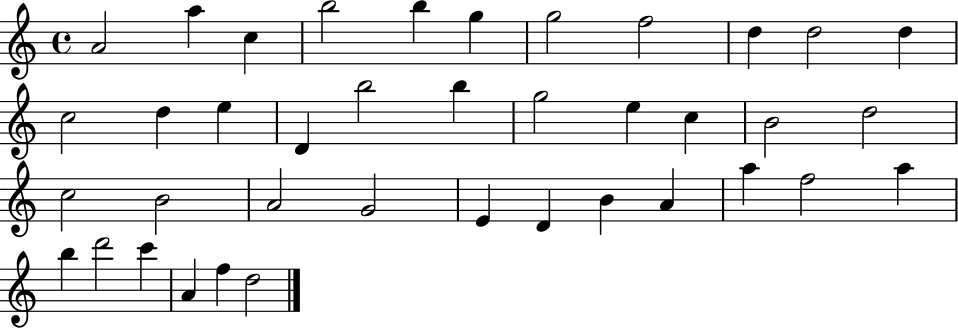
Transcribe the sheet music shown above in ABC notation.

X:1
T:
M:C
L:1/8
K:C
A4 a2 c2 | b4 b2 g2 | g4 f4 | d2 d4 d2 |
c4 d2 e2 | D2 b4 b2 | g4 e2 c2 | B4 d4 |
c4 B4 | A4 G4 | E2 D2 B2 A2 | a2 f4 a2 |
b2 d'4 c'2 | A2 f2 d4 |]